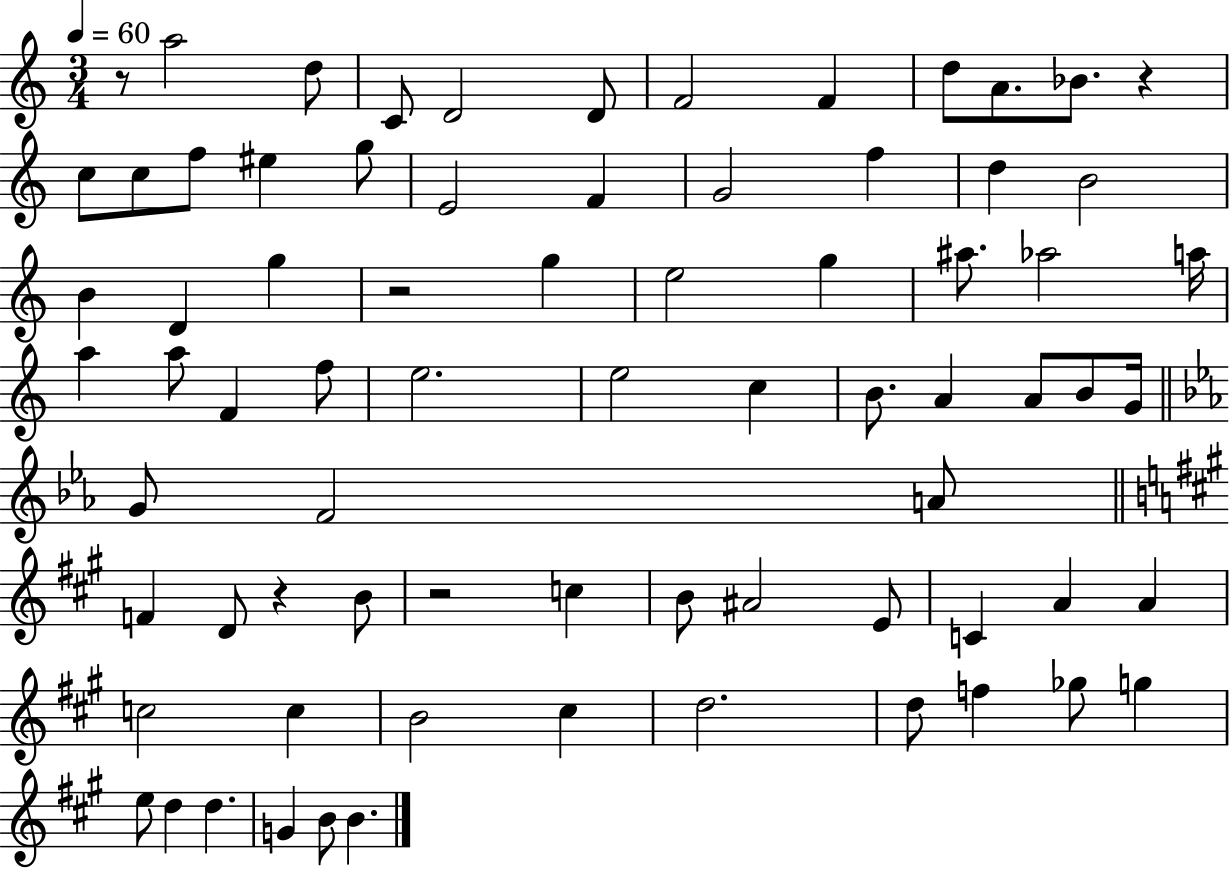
R/e A5/h D5/e C4/e D4/h D4/e F4/h F4/q D5/e A4/e. Bb4/e. R/q C5/e C5/e F5/e E#5/q G5/e E4/h F4/q G4/h F5/q D5/q B4/h B4/q D4/q G5/q R/h G5/q E5/h G5/q A#5/e. Ab5/h A5/s A5/q A5/e F4/q F5/e E5/h. E5/h C5/q B4/e. A4/q A4/e B4/e G4/s G4/e F4/h A4/e F4/q D4/e R/q B4/e R/h C5/q B4/e A#4/h E4/e C4/q A4/q A4/q C5/h C5/q B4/h C#5/q D5/h. D5/e F5/q Gb5/e G5/q E5/e D5/q D5/q. G4/q B4/e B4/q.